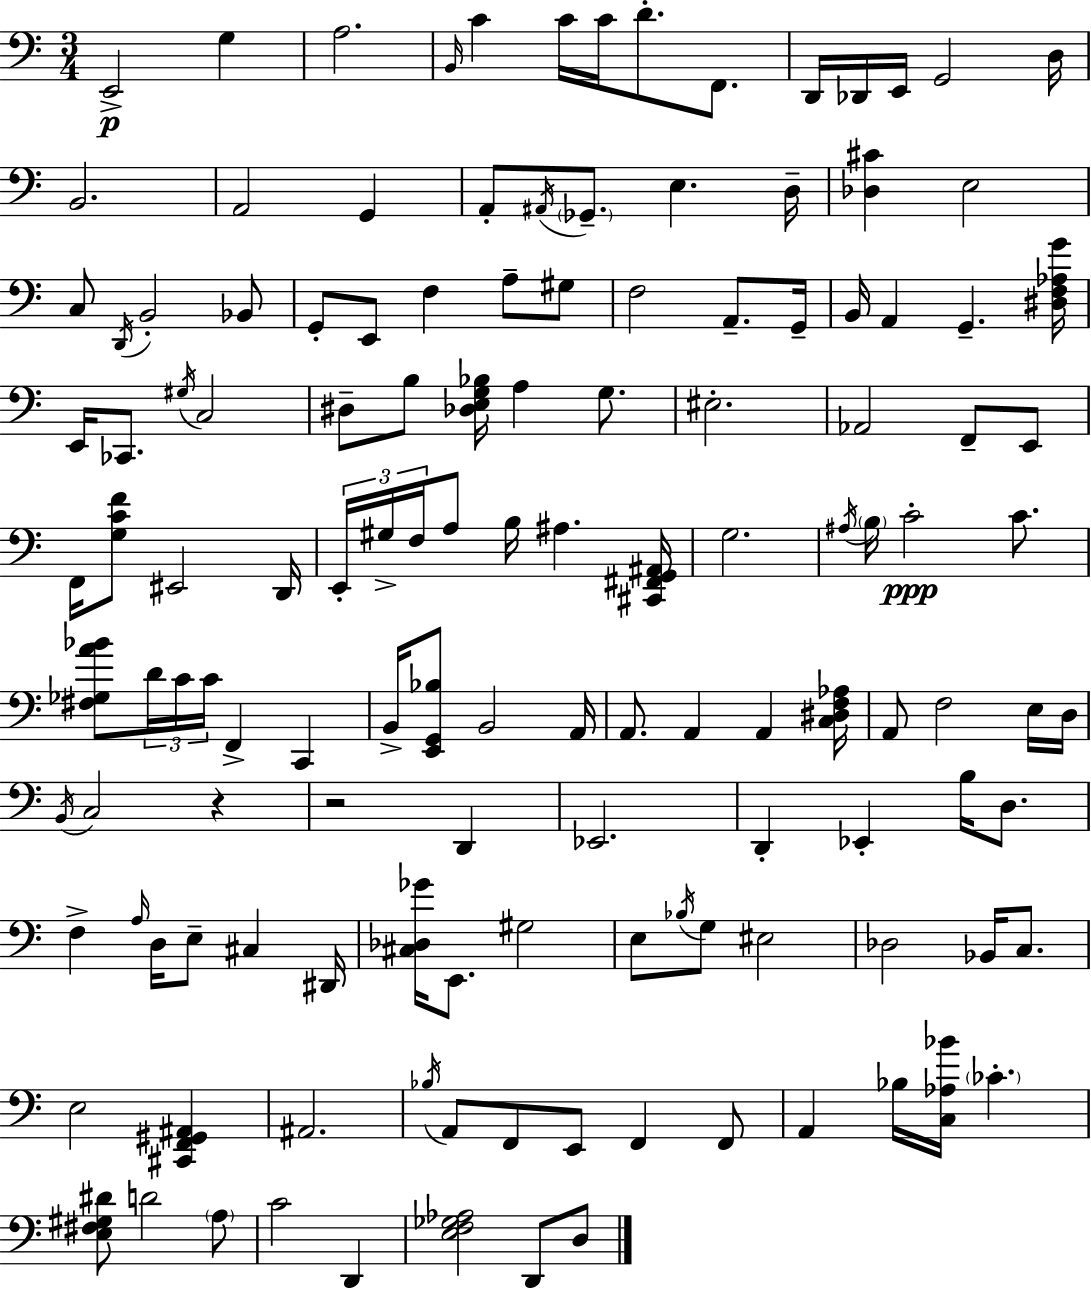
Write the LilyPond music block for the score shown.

{
  \clef bass
  \numericTimeSignature
  \time 3/4
  \key a \minor
  e,2->\p g4 | a2. | \grace { b,16 } c'4 c'16 c'16 d'8.-. f,8. | d,16 des,16 e,16 g,2 d16 | \break b,2. | a,2 g,4 | a,8-. \acciaccatura { ais,16 } \parenthesize ges,8.-- e4. d16-- | <des cis'>4 e2 | \break c8 \acciaccatura { d,16 } b,2-. bes,8 | g,8-. e,8 f4 a8-- gis8 | f2 a,8.-- g,16-- | b,16 a,4 g,4.-- <dis f aes g'>16 | \break e,16 ces,8. \acciaccatura { gis16 } c2 | dis8-- b8 <des e g bes>16 a4 g8. | eis2.-. | aes,2 f,8-- e,8 | \break f,16 <g c' f'>8 eis,2 d,16 | \tuplet 3/2 { e,16-. gis16-> f16 } a8 b16 ais4. <cis, fis, g, ais,>16 | g2. | \acciaccatura { ais16 } \parenthesize b16 c'2-.\ppp c'8. | \break <fis ges a' bes'>8 \tuplet 3/2 { d'16 c'16 c'16 } f,4-> c,4 | b,16-> <e, g, bes>8 b,2 a,16 | a,8. a,4 a,4 <c dis f aes>16 | a,8 f2 e16 d16 | \break \acciaccatura { b,16 } c2 r4 | r2 d,4 | ees,2. | d,4-. ees,4-. b16 d8. | \break f4-> \grace { a16 } d16 e8-- cis4 dis,16 | <cis des ges'>16 e,8. gis2 | e8 \acciaccatura { bes16 } g8 eis2 | des2 bes,16 c8. | \break e2 <cis, f, gis, ais,>4 | ais,2. | \acciaccatura { bes16 } a,8 f,8 e,8 f,4 f,8 | a,4 bes16 <c aes bes'>16 \parenthesize ces'4.-. | \break <e fis gis dis'>8 d'2 \parenthesize a8 | c'2 d,4 | <e f ges aes>2 d,8 d8 | \bar "|."
}